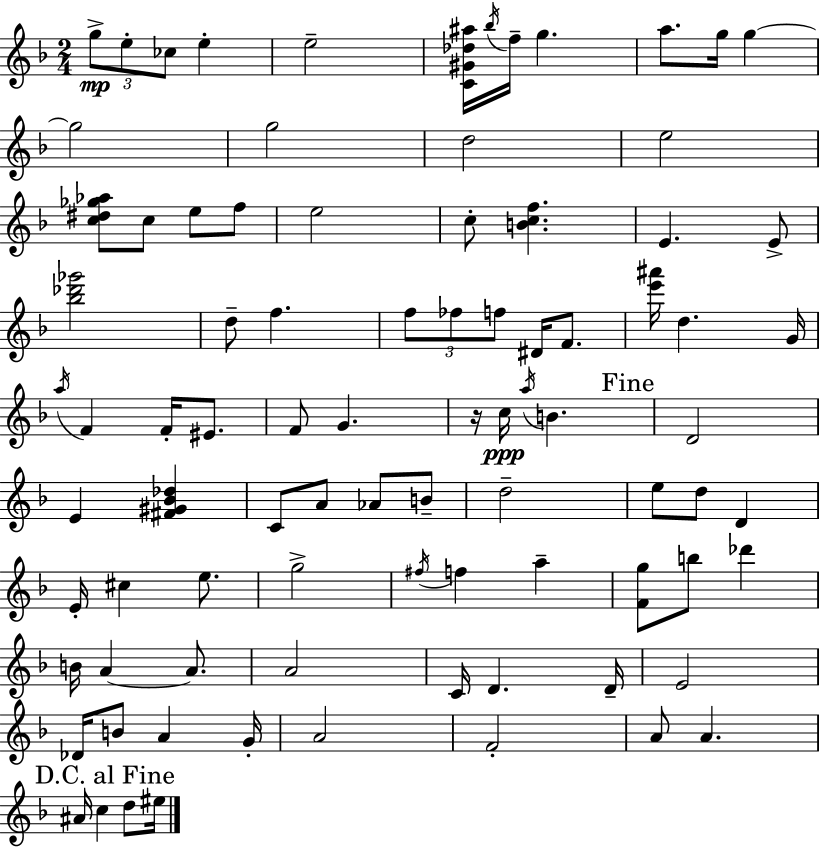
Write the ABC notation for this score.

X:1
T:
M:2/4
L:1/8
K:Dm
(3!mp!!accent!g .e _c .e2 | !tenuto!e4 | [C^G_d^a]/2 {/b/2} !tenuto!f/2 =g3 | a3/2 g/2 g2- |
g4 | g4 | d4 | e4 |
[c^d_g_a] c e f | e4 | .c [=Bcf]3 | E3 !accent!E |
[b_d'_g']4 | !tenuto!d f3 | (3f _f =f ^D/2 =F3/2 | [e'^a']/2 d3 G/2 |
{/a/2} F2 .F/2 ^E3/2 | F G3 | z/2 !ppp!c/2 {/a/2} =B3 "^Fine"| D4 |
E2 [^F^GB_d]2 | C A _A !tenuto!=B | !tenuto!d4 | e d D2 |
.E/2 ^c2 e3/2 | !accent!g4 | {/^f/2} =f2 !tenuto!a2 | [Fg] =b _d'2 |
=B/2 A2- A3/2 | A4 | C/2 D3 !tenuto!D/2 | E4 |
_D/2 =B A2 .G/2 | A4 | .F4 | A A3 |
^A/2 c2 d ^e/2 "^D.C. al Fine"|]